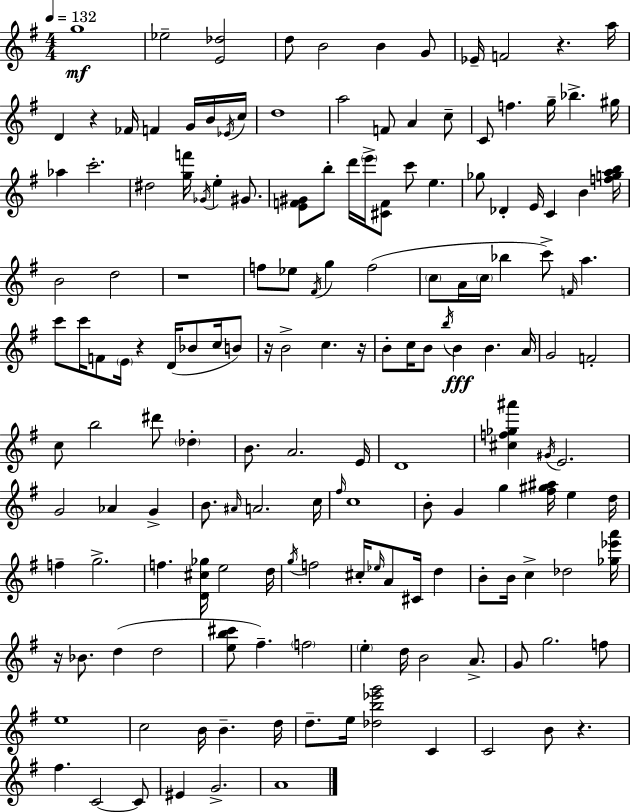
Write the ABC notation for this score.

X:1
T:
M:4/4
L:1/8
Q:1/4=132
K:G
!mf!g8 | !tenuto!_e4 [=E_d]4 | d B4 B2 G | !tenuto!_E/2 =F4 z3 a/2 |
D2 z2 _F/2 =F2 G/2 B/2 {/_E/2} c/2 | d8 | a4 =F A2 !tenuto!c | C =f3 !tenuto!g/2 !accent!_b3 ^g/2 |
_a2 .c'6 | ^d4 [g=f']/2 {/_G/2} .e2 ^G3/2 | [E=F^G] .b d'/2 !accent!e'/2 [^C=F] =c' e3 | _g ._D2 E/2 C2 B2 [=f=gab]/2 |
B4 d4 | z8 | =f _e {/^F/2} g2 (=f4 | c A/2 c/2 _b2 !accent!c') {=F/2} a3 |
c' c'/2 =F E/2 z2 (D/2 _B c/2 =B) | z/2 !accent!B4 c3 z/2 | .B c/2 B {/b/2} !fff!B2 B3 A/2 | G4 .=F4 |
c b4 ^d' ._d2 | B3/2 A6 E/2 | D8 | [^c=f_g^a']2 {/^G/2} E6 |
G4 _A2 !accent!G2 | B3/2 {^A/2} =A6 c/2 | {f/2} c8 | .B G2 g2 [f^g^a]/2 e2 d/2 |
!tenuto!=f2 !accent!g6 | =f3 [D^c_g]/2 e4 d/2 | {/g/2} =f4 .^c/2 {_e/2} A ^C/2 d2 | .B B/2 !accent!c2 _d4 [_g_e'a']/2 |
z/2 _B3/2 (d2 d4 | [eb^c'] !tenuto!f3) =f4 | .e2 d/2 B4 !accent!A3/2 | G g6 =f |
e8 | c4 B/2 !tenuto!B3 d/2 | !tenuto!d3/2 e/2 [_db_e'g']4 C2 | C4 B z3 |
f3 C4- C | ^E2 !accent!G6 | A8 |]